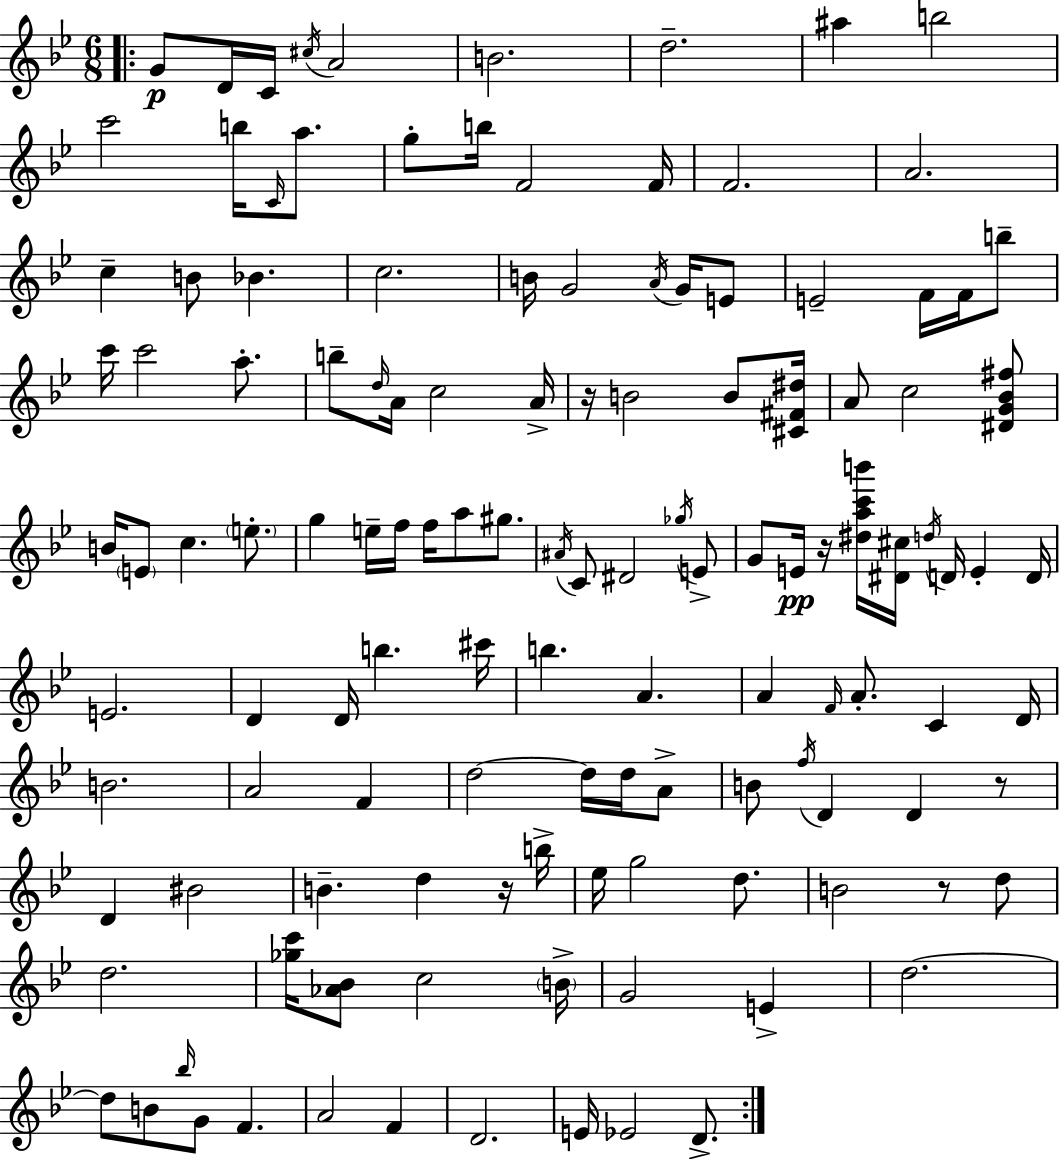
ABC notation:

X:1
T:
M:6/8
L:1/8
K:Gm
|: !p!G D/2 C/2 {/^c/2} A4 | =B6 | !tenuto!d6 | ^a2 =b4 |
c'4 =b/2 {C/2} a3/2 | .g =b/2 F4 F/2 | F6 | A6 |
!tenuto!c2 =B _B3 | c6 | =B/2 G4 {/A/2} G/2 =E | !tenuto!=E4 F/2 F/2 !tenuto!=b |
c'/2 c'4 .a3/2 | !tenuto!=b {d/2} A/2 c4 !accent!A/2 | z/2 =B4 =B [^C^F^d]/2 | A c4 [^DGB^f] |
=B/2 =E c3 .=e3/2 | g2 !tenuto!=e/2 f/2 f/2 a ^g3/2 | {/^A/2} C ^D4 {/_g/2} !accent!=E | G !pp!=E/2 z/2 [^dac'=b']/2 [^D^c]/2 {/=d/2} =D/2 .=E2 =D/2 |
=E6 | D2 D/2 =b3 ^c'/2 | =b3 A3 | A2 {F/2} .A3/2 C2 D/2 |
=B6 | A4 F2 | d4- d/2 d/2 !accent!A | =B {/f/2} D2 D2 z |
D2 ^B4 | !tenuto!=B3 d2 z/2 !accent!=b/2 | e/2 g4 d3/2 | =B4 z d |
d6 | [_gc']/2 [_AB] c4 !accent!=B/2 | G4 !accent!=E2 | d6- |
d =B {_b/2} G F3 | A4 F2 | D6 | =E/2 _E4 !accent!D3/2 :|